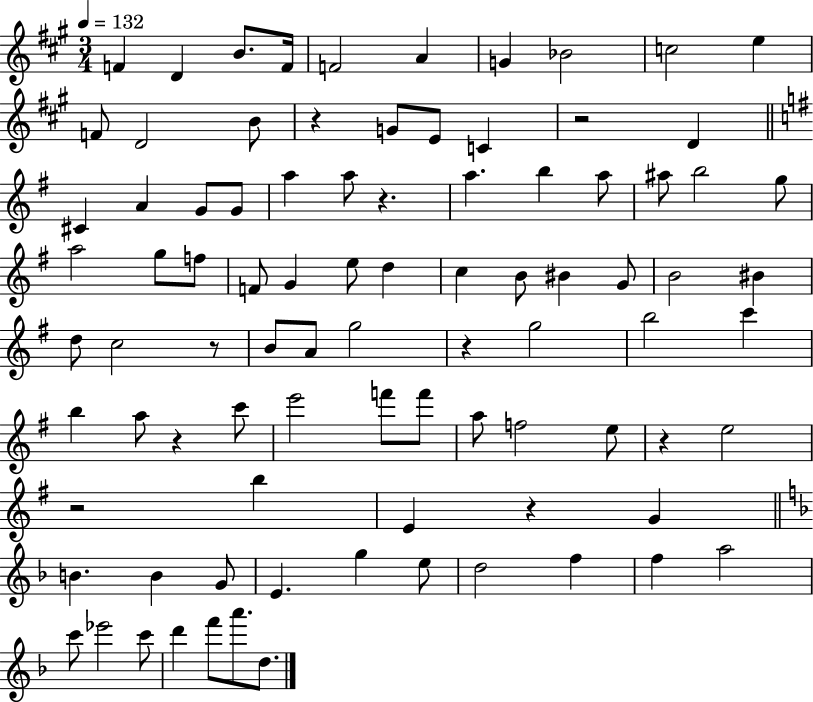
X:1
T:
M:3/4
L:1/8
Q:1/4=132
K:A
=F2 D2 B3/2 =F/2 | =F4 A2 | =G2 _B4 | =c4 e2 |
=F D4 B | z2 =G E =C2 | z4 D2 ||
K:G
^C2 A2 G G | a2 a z3 | a3 b2 a | ^a b4 g |
a4 g =f | =F G2 e d2 | c2 B ^B2 G | B4 ^B2 |
d c4 z | B A g4 | z2 g4 | b4 c'2 |
b2 a z2 c' | e'4 =f' =f' | a =f4 e | z2 e4 |
z4 b2 | E2 z2 G2 ||
K:F
=B3 =B2 G | E3 g2 e | d4 f2 | f2 a4 |
c' _e'4 c' | d'2 f' a'3/2 d3/2 |]